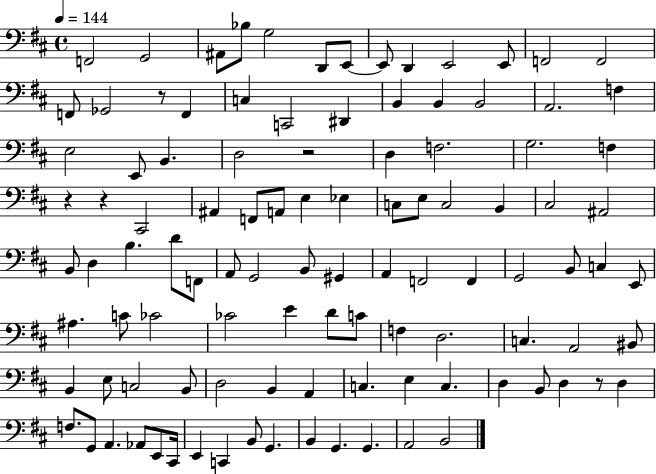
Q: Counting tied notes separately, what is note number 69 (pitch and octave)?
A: D3